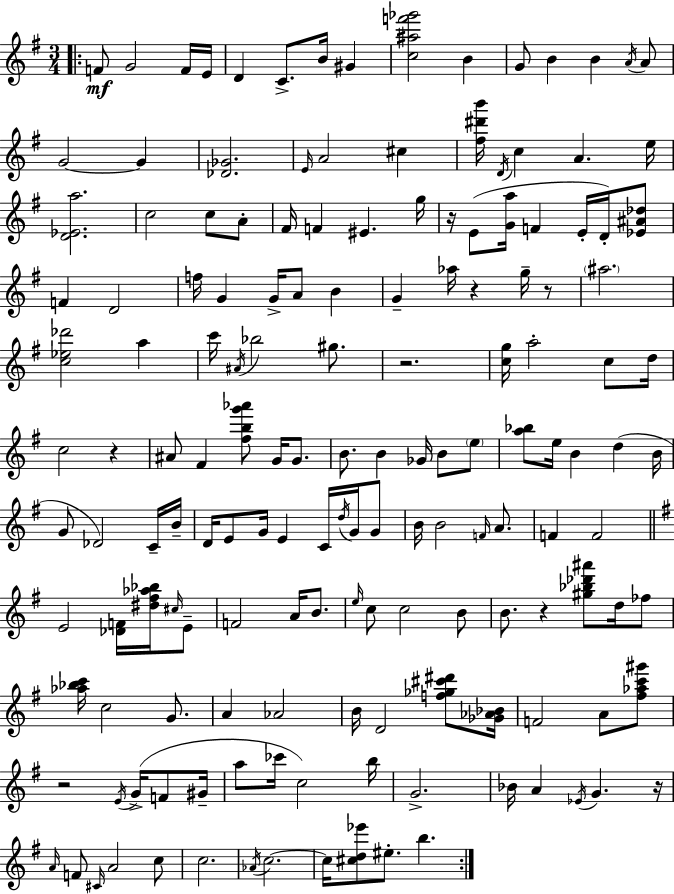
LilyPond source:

{
  \clef treble
  \numericTimeSignature
  \time 3/4
  \key e \minor
  \repeat volta 2 { \bar ".|:" f'8\mf g'2 f'16 e'16 | d'4 c'8.-> b'16 gis'4 | <c'' ais'' f''' ges'''>2 b'4 | g'8 b'4 b'4 \acciaccatura { a'16 } a'8 | \break g'2~ g'4 | <des' ges'>2. | \grace { e'16 } a'2 cis''4 | <fis'' dis''' b'''>16 \acciaccatura { d'16 } c''4 a'4. e''16 | \break <d' ees' a''>2. | c''2 c''8 a'8-. | fis'16 f'4 eis'4. g''16 | r16 e'8( <g' a''>16 f'4 e'16-. d'16-.) <ees' ais' des''>8 | \break f'4 d'2 | f''16 g'4 g'16-> a'8 b'4 | g'4-- aes''16 r4 g''16-- r8 | \parenthesize ais''2. | \break <c'' ees'' des'''>2 a''4 | c'''16 \acciaccatura { ais'16 } bes''2 gis''8. | r2. | <c'' g''>16 a''2-. c''8 d''16 | \break c''2 r4 | ais'8 fis'4 <fis'' b'' g''' aes'''>8 g'16 g'8. | b'8. b'4 ges'16 b'8 \parenthesize e''8 | <a'' bes''>8 e''16 b'4 d''4( b'16 | \break g'8 des'2) c'16-- b'16-- | d'16 e'8 g'16 e'4 c'16 \acciaccatura { d''16 } g'16 g'8 | b'16 b'2 \grace { f'16 } a'8. | f'4 f'2 | \break \bar "||" \break \key g \major e'2 <des' f'>16 <dis'' fis'' aes'' bes''>16 \grace { cis''16 } e'8-- | f'2 a'16 b'8. | \grace { e''16 } c''8 c''2 b'8 | b'8. r4 <gis'' bes'' des''' ais'''>8 d''16 fes''8 | \break <aes'' bes'' c'''>16 c''2 g'8. | a'4 aes'2 | b'16 d'2 <f'' ges'' cis''' dis'''>8 <ges' aes' bes'>16 | f'2 a'8 <fis'' aes'' c''' gis'''>8 | \break r2 \acciaccatura { e'16 } g'16->( f'8 gis'16-- | a''8 ces'''16 c''2) b''16 | g'2.-> | bes'16 a'4 \acciaccatura { ees'16 } g'4. r16 | \break \grace { a'16 } f'8 \grace { cis'16 } a'2 c''8 | c''2. | \acciaccatura { aes'16 } c''2.~ | c''16 <cis'' d'' ees'''>8 eis''8.-. b''4. | \break }
}